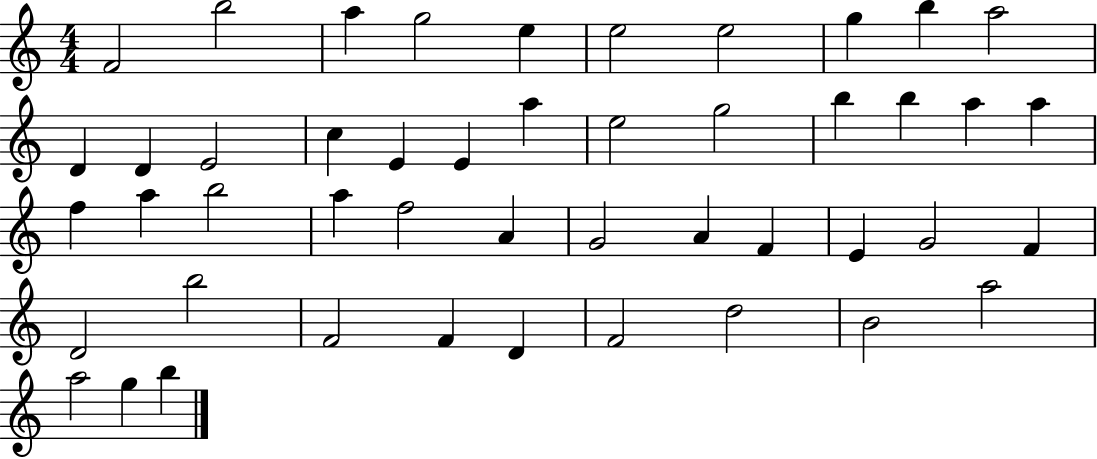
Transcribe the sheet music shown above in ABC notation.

X:1
T:
M:4/4
L:1/8
K:C
F4 b4 | a2 g4 e2 | e4 e4 | g2 b2 a4 |
D2 D2 E4 | c2 E2 E2 a2 | e4 g4 | b2 b2 a2 a2 |
f2 a2 b4 | a2 f4 A2 | G4 A2 F2 | E2 G4 F2 |
D4 b4 | F4 F2 D2 | F4 d4 | B4 a4 |
a4 g2 b2 |]